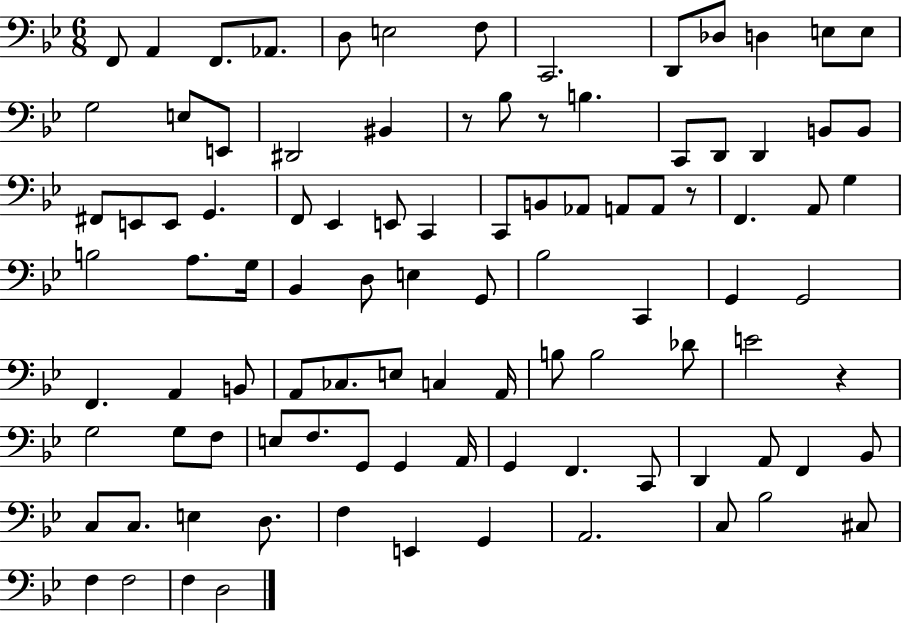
F2/e A2/q F2/e. Ab2/e. D3/e E3/h F3/e C2/h. D2/e Db3/e D3/q E3/e E3/e G3/h E3/e E2/e D#2/h B#2/q R/e Bb3/e R/e B3/q. C2/e D2/e D2/q B2/e B2/e F#2/e E2/e E2/e G2/q. F2/e Eb2/q E2/e C2/q C2/e B2/e Ab2/e A2/e A2/e R/e F2/q. A2/e G3/q B3/h A3/e. G3/s Bb2/q D3/e E3/q G2/e Bb3/h C2/q G2/q G2/h F2/q. A2/q B2/e A2/e Cb3/e. E3/e C3/q A2/s B3/e B3/h Db4/e E4/h R/q G3/h G3/e F3/e E3/e F3/e. G2/e G2/q A2/s G2/q F2/q. C2/e D2/q A2/e F2/q Bb2/e C3/e C3/e. E3/q D3/e. F3/q E2/q G2/q A2/h. C3/e Bb3/h C#3/e F3/q F3/h F3/q D3/h